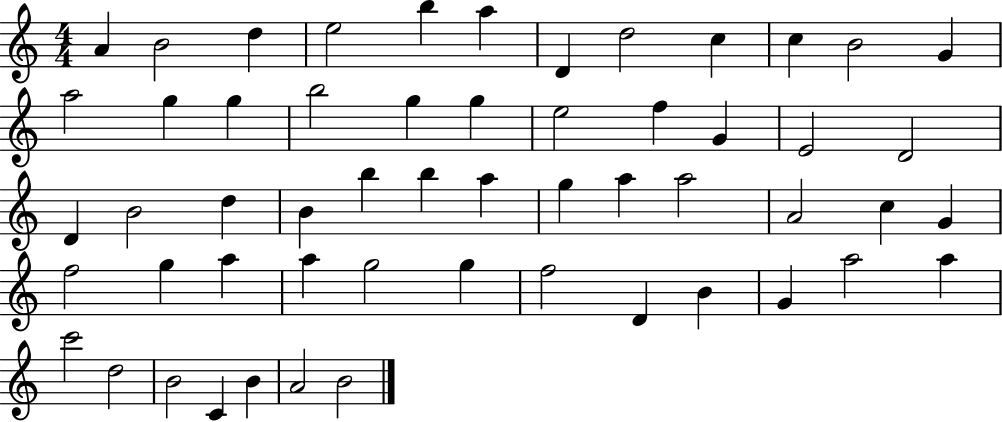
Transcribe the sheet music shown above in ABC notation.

X:1
T:
M:4/4
L:1/8
K:C
A2 B4 d2 | e4 b2 a2 | D2 d4 c2 | c2 B4 G2 |
a4 g2 g2 | b4 g2 g2 | e4 f2 G2 | E4 D4 |
D2 B4 d2 | B2 b2 b2 a2 | g2 a2 a4 | A4 c2 G2 |
f4 g2 a2 | a2 g4 g2 | f4 D2 B2 | G2 a4 a2 |
c'4 d4 | B4 C2 B2 | A4 B4 |]